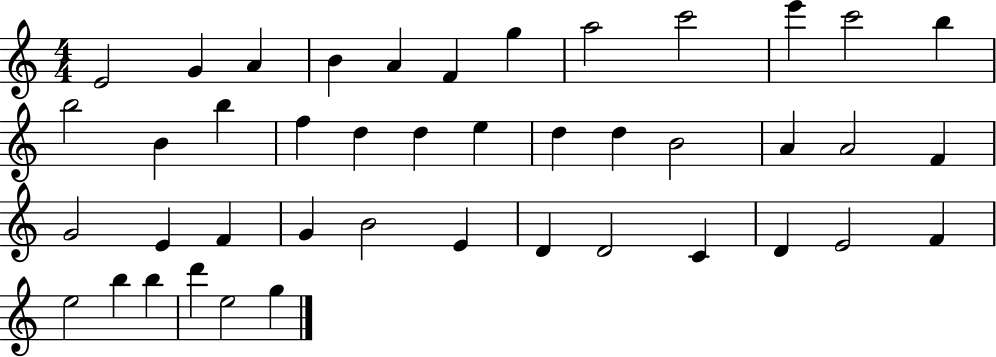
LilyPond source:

{
  \clef treble
  \numericTimeSignature
  \time 4/4
  \key c \major
  e'2 g'4 a'4 | b'4 a'4 f'4 g''4 | a''2 c'''2 | e'''4 c'''2 b''4 | \break b''2 b'4 b''4 | f''4 d''4 d''4 e''4 | d''4 d''4 b'2 | a'4 a'2 f'4 | \break g'2 e'4 f'4 | g'4 b'2 e'4 | d'4 d'2 c'4 | d'4 e'2 f'4 | \break e''2 b''4 b''4 | d'''4 e''2 g''4 | \bar "|."
}